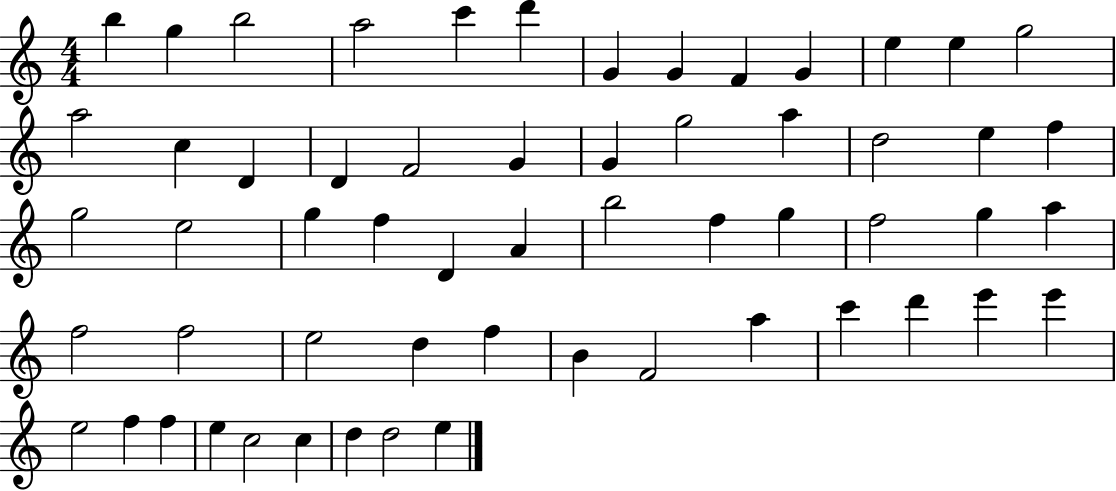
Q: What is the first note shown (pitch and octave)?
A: B5